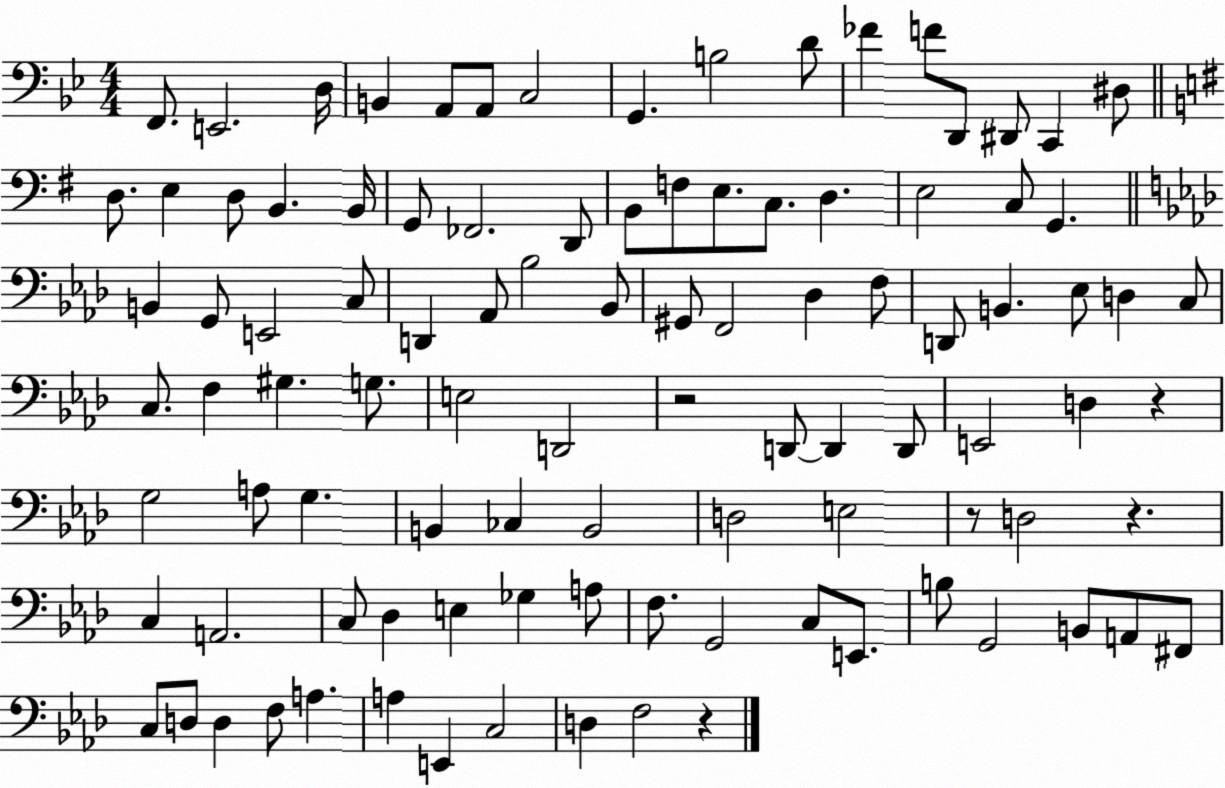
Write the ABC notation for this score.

X:1
T:
M:4/4
L:1/8
K:Bb clef=bass
F,,3/2 =E,,6 D,/2 | =B,,2 A,, A,, C,4 | G,,3 =B,4 D | _F2 =F D,, ^D,, C,,2 ^D, ||
K:G clef=bass
D,3/2 E,2 D, B,,3 B,,/2 | G,, _F,,6 D,, | B,, =F, E,3/2 C,3/2 D,3 | E,4 C, G,,3 ||
K:Ab clef=bass
=B,,2 G,, =E,,4 C, | =D,,2 A,, B,4 B,, | ^G,, F,,4 D,2 F, | =D,, =B,,3 E, =D,2 C, |
C,3/2 F,2 ^G,3 =G,3/2 | =E,4 =D,,4 | z4 =D,,- =D,,2 =D,, | =E,,4 =D,2 z2 |
G,4 =A, G,3 | =B,,2 _C,2 =B,,4 | =D,4 =E,4 | z =D,4 z3 |
C,2 =A,,6 | C, D,2 =E,2 _G,2 =A, | F,3/2 G,,4 C, =E,,3/2 | =B, G,,4 =B,, =A,, ^F,, |
C, =D, =D,2 F, =A,3 | =A,2 =E,,2 C,4 | =D,2 F,4 z2 |]